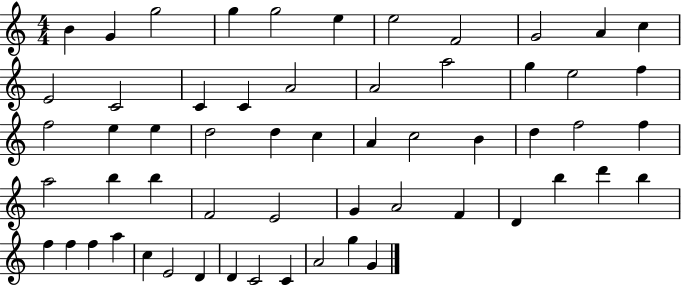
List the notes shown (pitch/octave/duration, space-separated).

B4/q G4/q G5/h G5/q G5/h E5/q E5/h F4/h G4/h A4/q C5/q E4/h C4/h C4/q C4/q A4/h A4/h A5/h G5/q E5/h F5/q F5/h E5/q E5/q D5/h D5/q C5/q A4/q C5/h B4/q D5/q F5/h F5/q A5/h B5/q B5/q F4/h E4/h G4/q A4/h F4/q D4/q B5/q D6/q B5/q F5/q F5/q F5/q A5/q C5/q E4/h D4/q D4/q C4/h C4/q A4/h G5/q G4/q